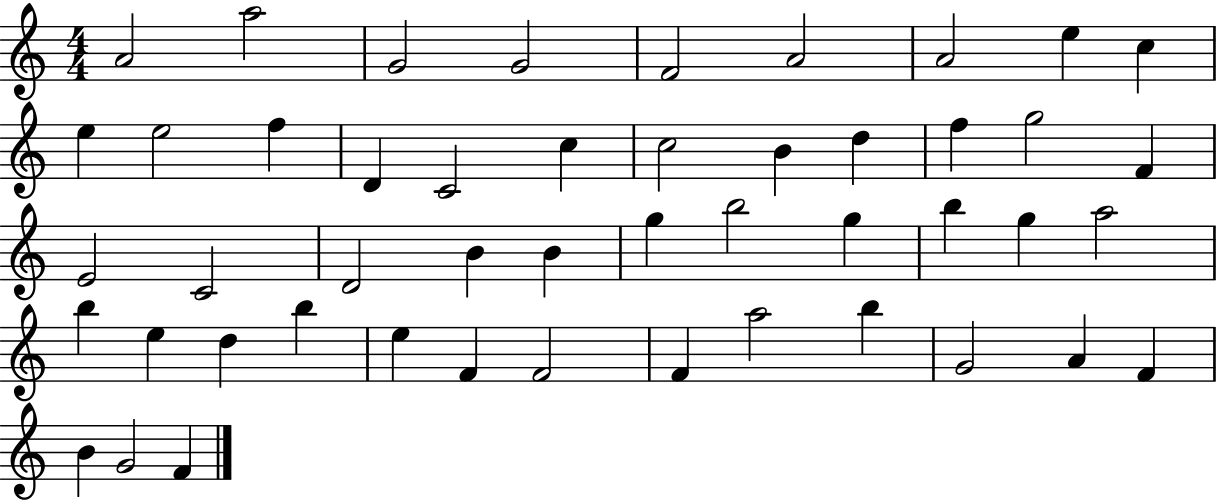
{
  \clef treble
  \numericTimeSignature
  \time 4/4
  \key c \major
  a'2 a''2 | g'2 g'2 | f'2 a'2 | a'2 e''4 c''4 | \break e''4 e''2 f''4 | d'4 c'2 c''4 | c''2 b'4 d''4 | f''4 g''2 f'4 | \break e'2 c'2 | d'2 b'4 b'4 | g''4 b''2 g''4 | b''4 g''4 a''2 | \break b''4 e''4 d''4 b''4 | e''4 f'4 f'2 | f'4 a''2 b''4 | g'2 a'4 f'4 | \break b'4 g'2 f'4 | \bar "|."
}